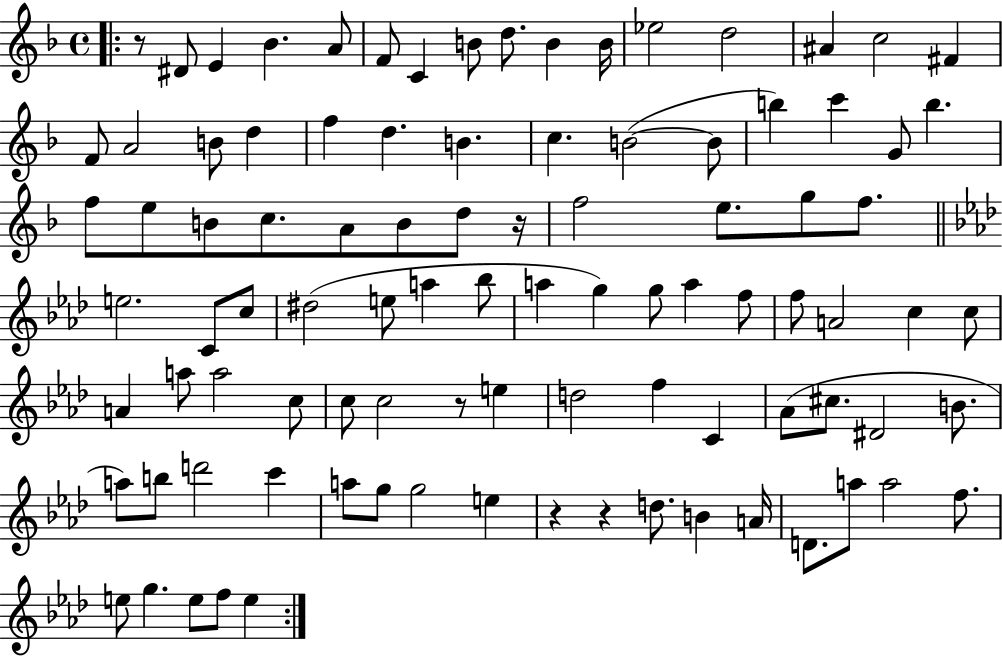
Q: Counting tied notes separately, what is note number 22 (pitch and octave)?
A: B4